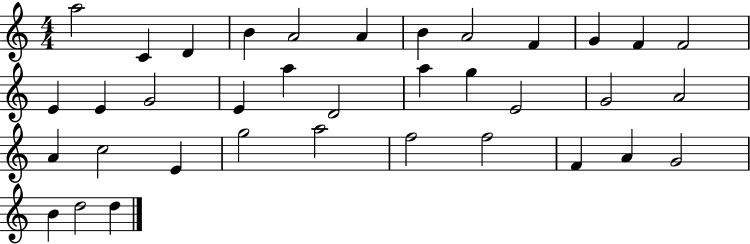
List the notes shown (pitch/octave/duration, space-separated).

A5/h C4/q D4/q B4/q A4/h A4/q B4/q A4/h F4/q G4/q F4/q F4/h E4/q E4/q G4/h E4/q A5/q D4/h A5/q G5/q E4/h G4/h A4/h A4/q C5/h E4/q G5/h A5/h F5/h F5/h F4/q A4/q G4/h B4/q D5/h D5/q